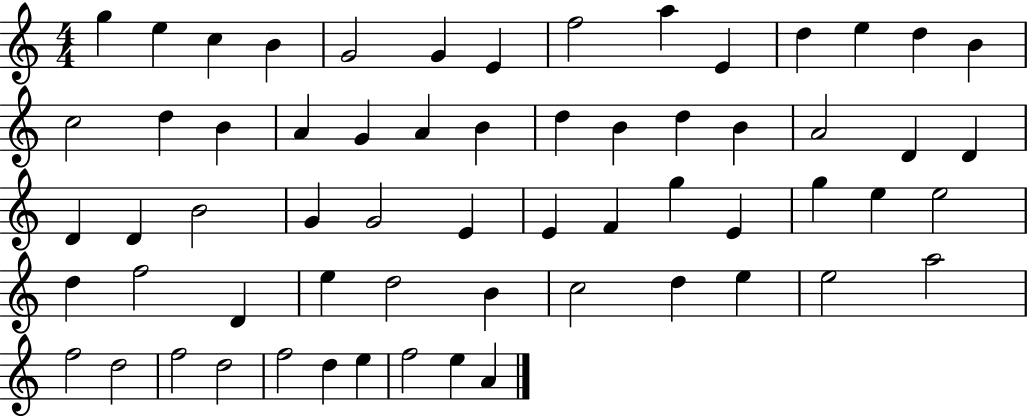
G5/q E5/q C5/q B4/q G4/h G4/q E4/q F5/h A5/q E4/q D5/q E5/q D5/q B4/q C5/h D5/q B4/q A4/q G4/q A4/q B4/q D5/q B4/q D5/q B4/q A4/h D4/q D4/q D4/q D4/q B4/h G4/q G4/h E4/q E4/q F4/q G5/q E4/q G5/q E5/q E5/h D5/q F5/h D4/q E5/q D5/h B4/q C5/h D5/q E5/q E5/h A5/h F5/h D5/h F5/h D5/h F5/h D5/q E5/q F5/h E5/q A4/q